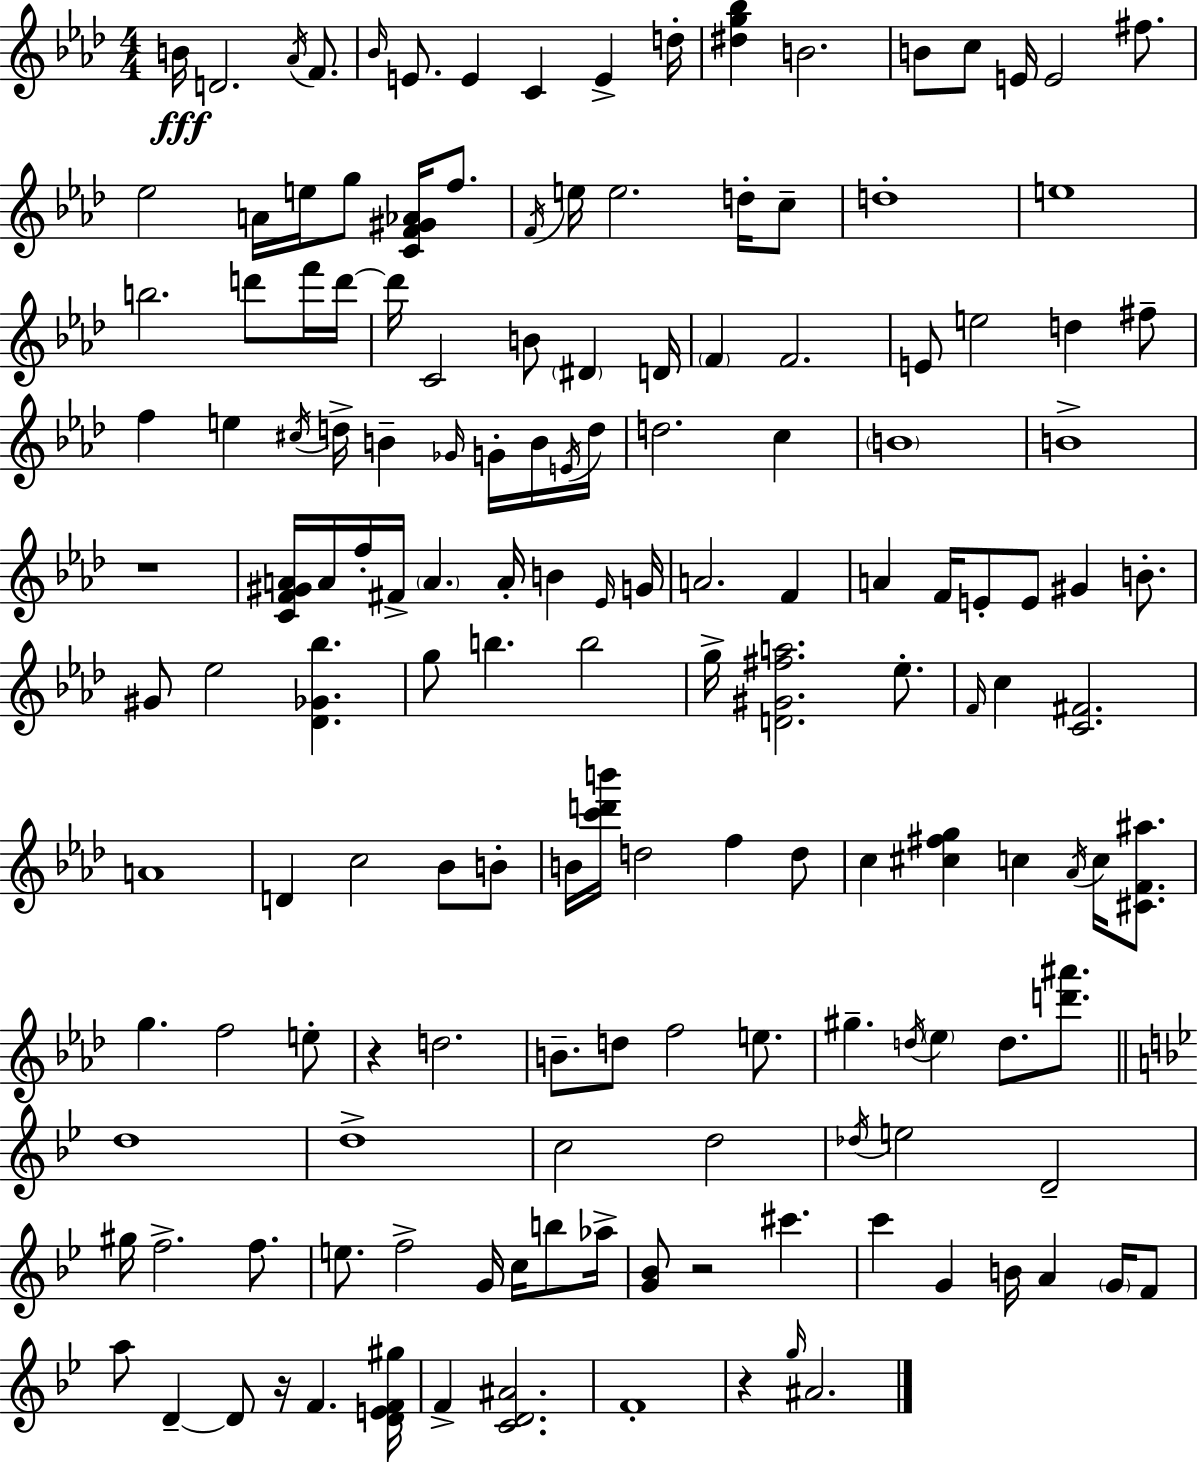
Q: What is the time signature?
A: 4/4